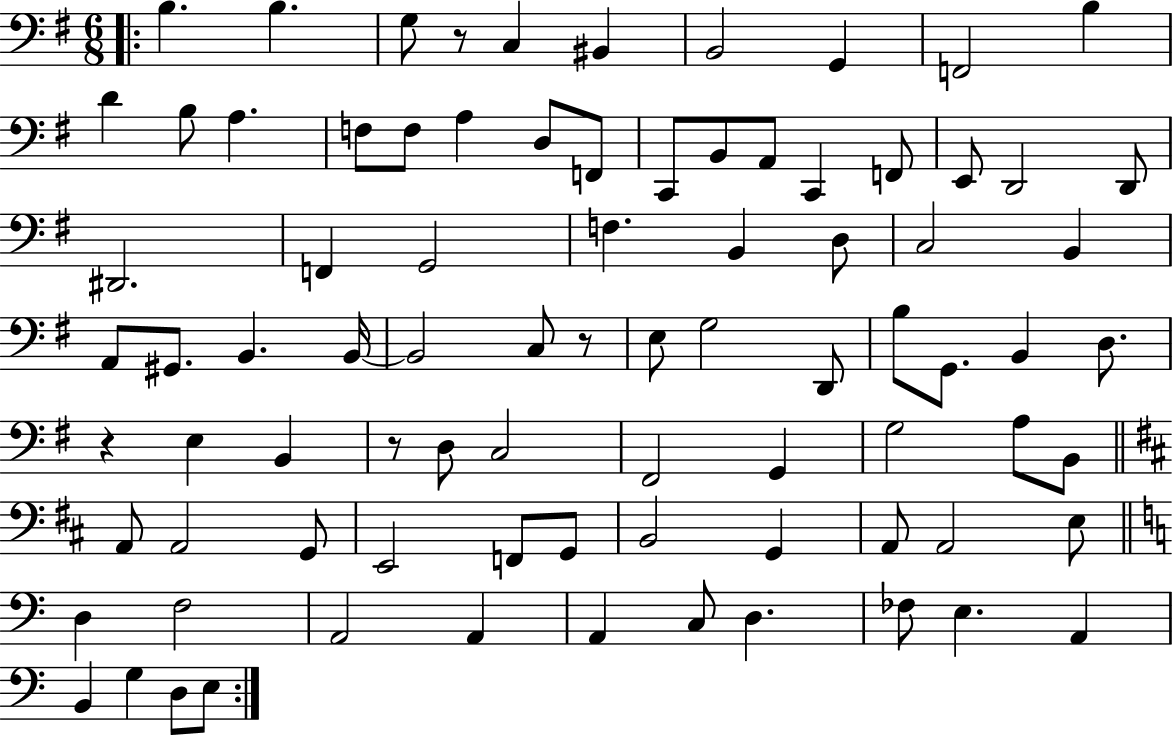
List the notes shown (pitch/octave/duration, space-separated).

B3/q. B3/q. G3/e R/e C3/q B#2/q B2/h G2/q F2/h B3/q D4/q B3/e A3/q. F3/e F3/e A3/q D3/e F2/e C2/e B2/e A2/e C2/q F2/e E2/e D2/h D2/e D#2/h. F2/q G2/h F3/q. B2/q D3/e C3/h B2/q A2/e G#2/e. B2/q. B2/s B2/h C3/e R/e E3/e G3/h D2/e B3/e G2/e. B2/q D3/e. R/q E3/q B2/q R/e D3/e C3/h F#2/h G2/q G3/h A3/e B2/e A2/e A2/h G2/e E2/h F2/e G2/e B2/h G2/q A2/e A2/h E3/e D3/q F3/h A2/h A2/q A2/q C3/e D3/q. Fb3/e E3/q. A2/q B2/q G3/q D3/e E3/e